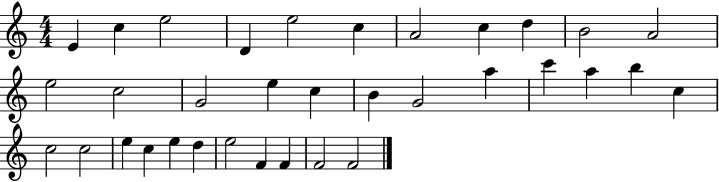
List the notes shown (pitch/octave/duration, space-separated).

E4/q C5/q E5/h D4/q E5/h C5/q A4/h C5/q D5/q B4/h A4/h E5/h C5/h G4/h E5/q C5/q B4/q G4/h A5/q C6/q A5/q B5/q C5/q C5/h C5/h E5/q C5/q E5/q D5/q E5/h F4/q F4/q F4/h F4/h